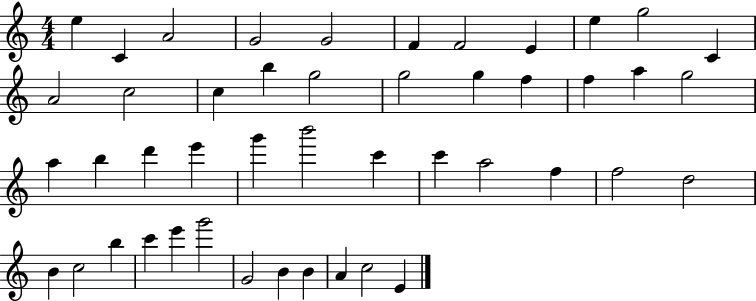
{
  \clef treble
  \numericTimeSignature
  \time 4/4
  \key c \major
  e''4 c'4 a'2 | g'2 g'2 | f'4 f'2 e'4 | e''4 g''2 c'4 | \break a'2 c''2 | c''4 b''4 g''2 | g''2 g''4 f''4 | f''4 a''4 g''2 | \break a''4 b''4 d'''4 e'''4 | g'''4 b'''2 c'''4 | c'''4 a''2 f''4 | f''2 d''2 | \break b'4 c''2 b''4 | c'''4 e'''4 g'''2 | g'2 b'4 b'4 | a'4 c''2 e'4 | \break \bar "|."
}